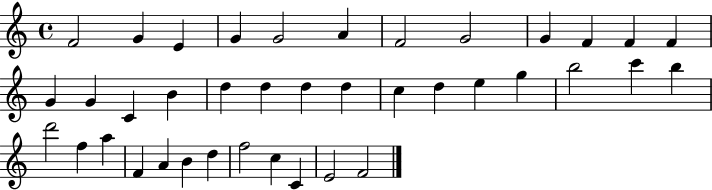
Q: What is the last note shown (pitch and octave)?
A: F4